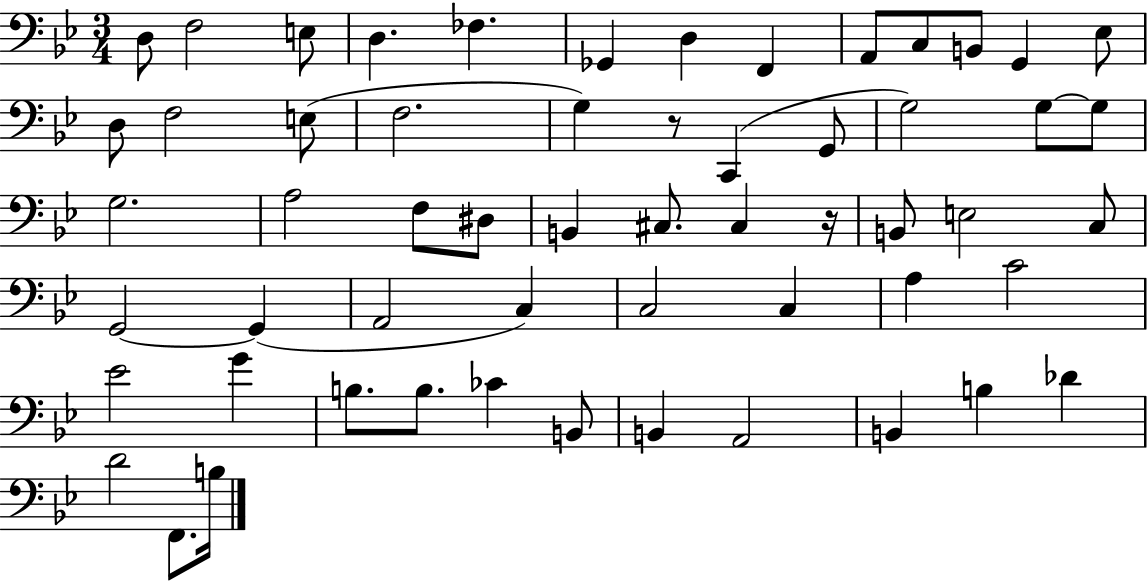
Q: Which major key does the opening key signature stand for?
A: Bb major